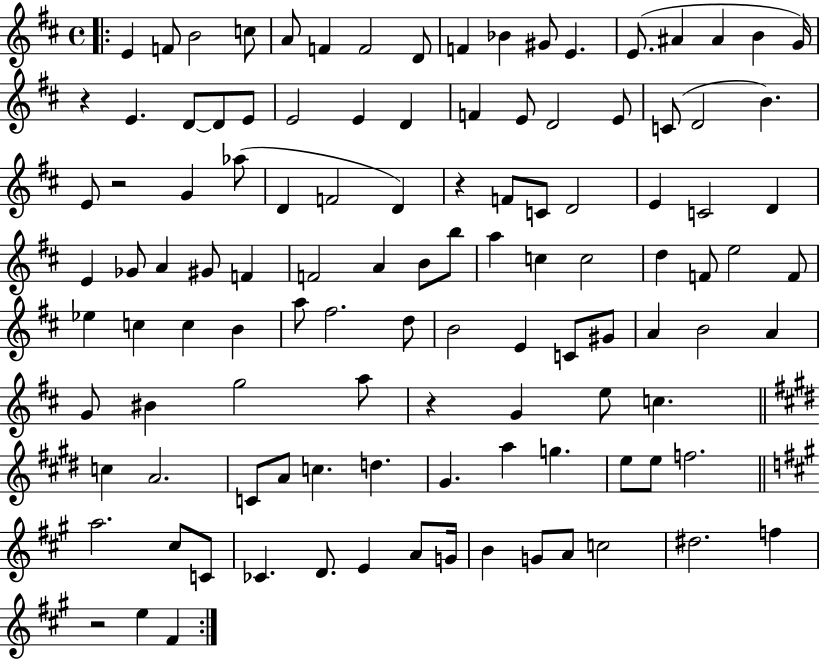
{
  \clef treble
  \time 4/4
  \defaultTimeSignature
  \key d \major
  \repeat volta 2 { \bar ".|:" e'4 f'8 b'2 c''8 | a'8 f'4 f'2 d'8 | f'4 bes'4 gis'8 e'4. | e'8.( ais'4 ais'4 b'4 g'16) | \break r4 e'4. d'8~ d'8 e'8 | e'2 e'4 d'4 | f'4 e'8 d'2 e'8 | c'8( d'2 b'4.) | \break e'8 r2 g'4 aes''8( | d'4 f'2 d'4) | r4 f'8 c'8 d'2 | e'4 c'2 d'4 | \break e'4 ges'8 a'4 gis'8 f'4 | f'2 a'4 b'8 b''8 | a''4 c''4 c''2 | d''4 f'8 e''2 f'8 | \break ees''4 c''4 c''4 b'4 | a''8 fis''2. d''8 | b'2 e'4 c'8 gis'8 | a'4 b'2 a'4 | \break g'8 bis'4 g''2 a''8 | r4 g'4 e''8 c''4. | \bar "||" \break \key e \major c''4 a'2. | c'8 a'8 c''4. d''4. | gis'4. a''4 g''4. | e''8 e''8 f''2. | \break \bar "||" \break \key a \major a''2. cis''8 c'8 | ces'4. d'8. e'4 a'8 g'16 | b'4 g'8 a'8 c''2 | dis''2. f''4 | \break r2 e''4 fis'4 | }
}